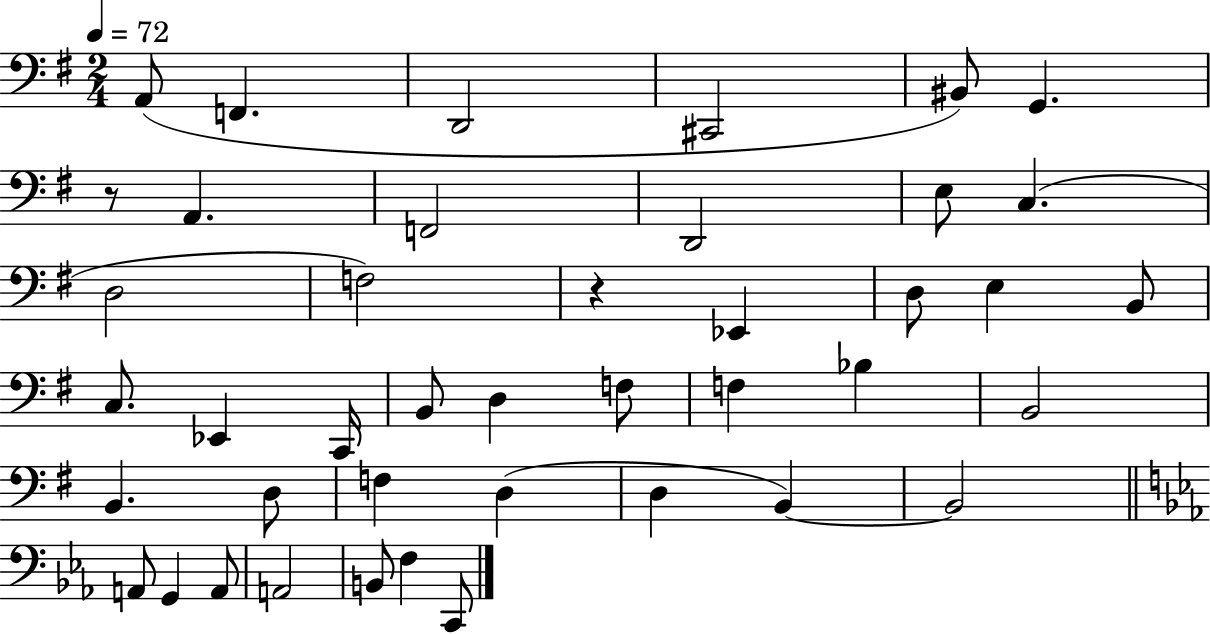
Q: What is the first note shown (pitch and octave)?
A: A2